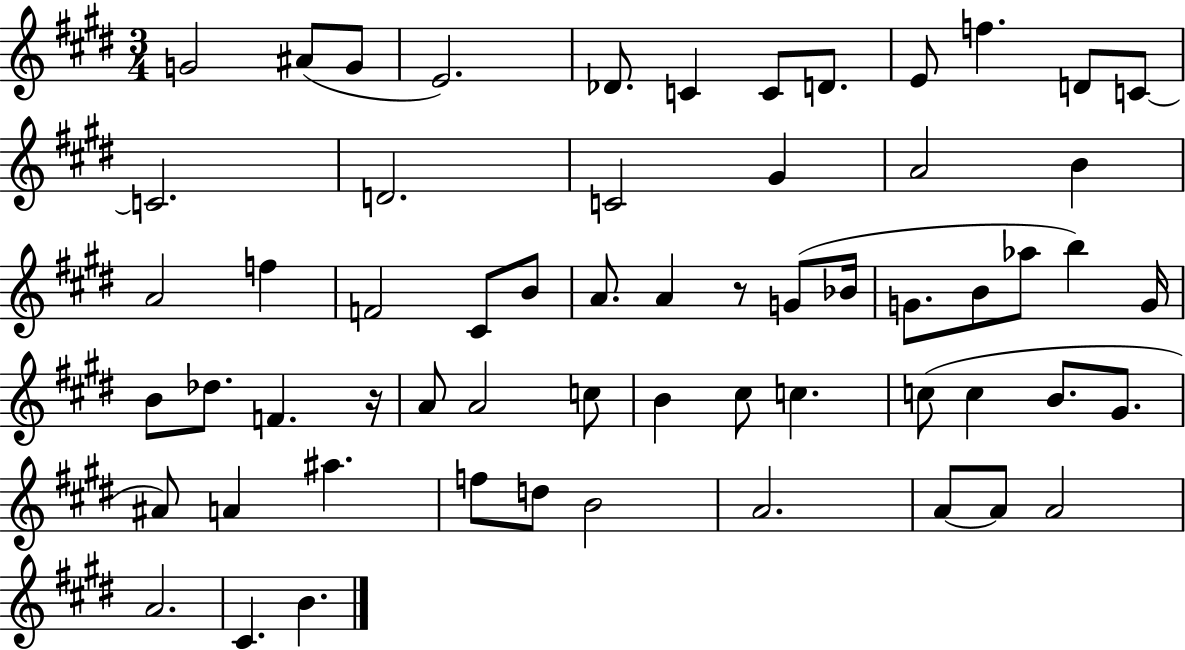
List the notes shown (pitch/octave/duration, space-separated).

G4/h A#4/e G4/e E4/h. Db4/e. C4/q C4/e D4/e. E4/e F5/q. D4/e C4/e C4/h. D4/h. C4/h G#4/q A4/h B4/q A4/h F5/q F4/h C#4/e B4/e A4/e. A4/q R/e G4/e Bb4/s G4/e. B4/e Ab5/e B5/q G4/s B4/e Db5/e. F4/q. R/s A4/e A4/h C5/e B4/q C#5/e C5/q. C5/e C5/q B4/e. G#4/e. A#4/e A4/q A#5/q. F5/e D5/e B4/h A4/h. A4/e A4/e A4/h A4/h. C#4/q. B4/q.